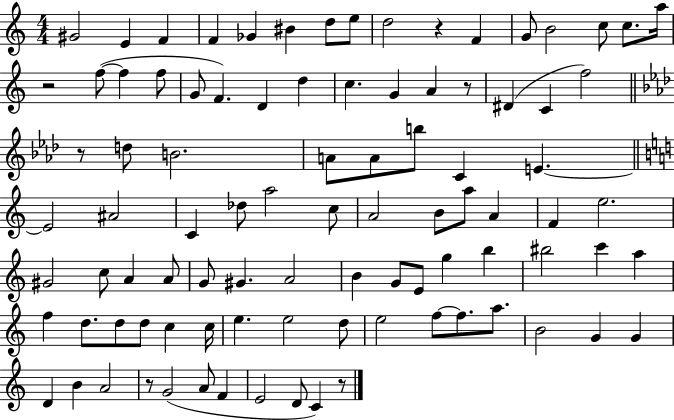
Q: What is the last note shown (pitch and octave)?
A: C4